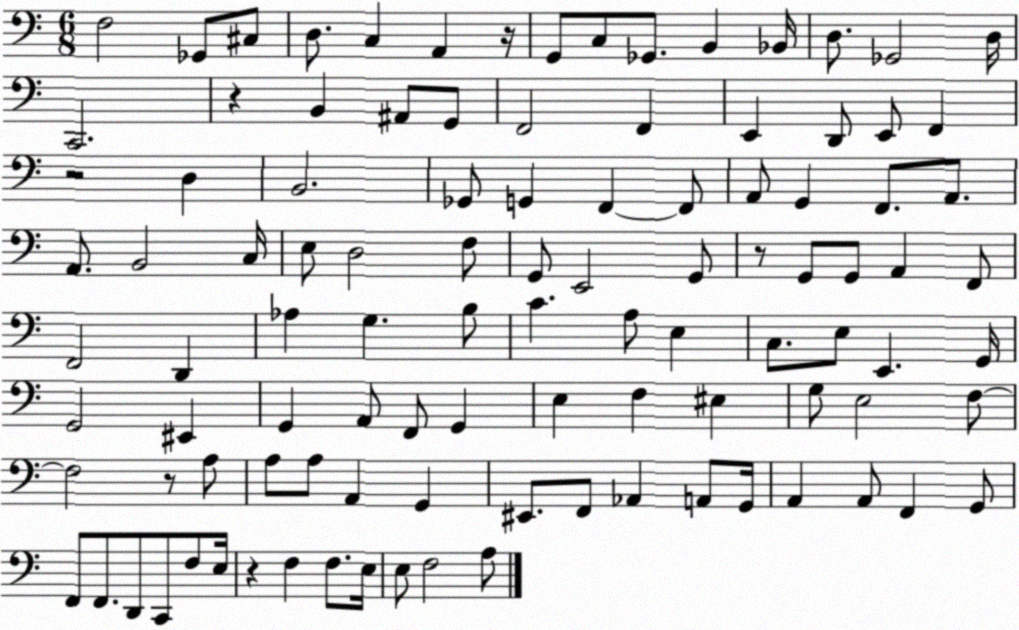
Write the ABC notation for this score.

X:1
T:
M:6/8
L:1/8
K:C clef=bass
F,4 _G,, ^C, | D,3/2 C,2 A,,2 z/2 | G,, C, _G,,3/2 B,,2 _B,,/2 | D,3/2 _G,,4 D,/2 |
C,,6 | z2 B,,2 ^A,, G,, | F,,4 F,,2 | E,,2 D,, E,, F,,2 |
z4 D,2 | B,,6 | _G,, =G,,2 F,,2- F,, | A,, G,,2 F,,3/2 A,,3/2 |
A,,3/2 B,,4 C,/2 | E, D,4 F, | G,, E,,4 G,, | z G,, G,, A,,2 F,, |
F,,4 D,,2 | _A,2 G,3 B, | C3 A, E,2 | C,3/2 E, E,,3 G,,/2 |
G,,4 ^E,,2 | G,,2 A,, F,, G,,2 | E,2 F,2 ^E,2 | G, E,4 F,- |
F,4 z A, | A, A, A,,2 G,,2 | ^E,,3/2 F,, _A,,2 =A,, G,,/2 | A,,2 A,, F,,2 G,, |
F,, F,,3/2 D,, C,, F, E,/2 | z2 F,2 F,3/2 E,/2 | E, F,4 A, |]